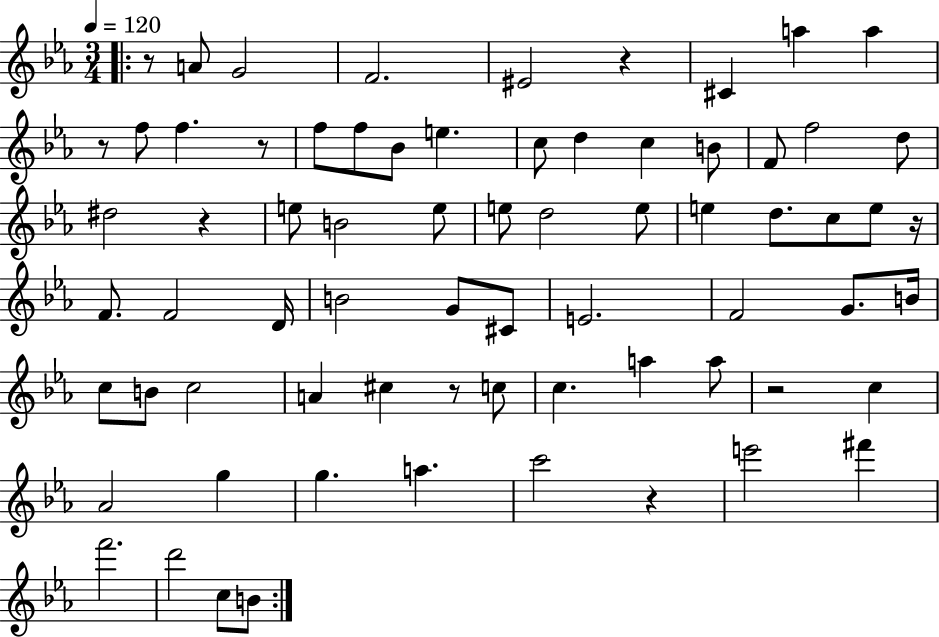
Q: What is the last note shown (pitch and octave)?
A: B4